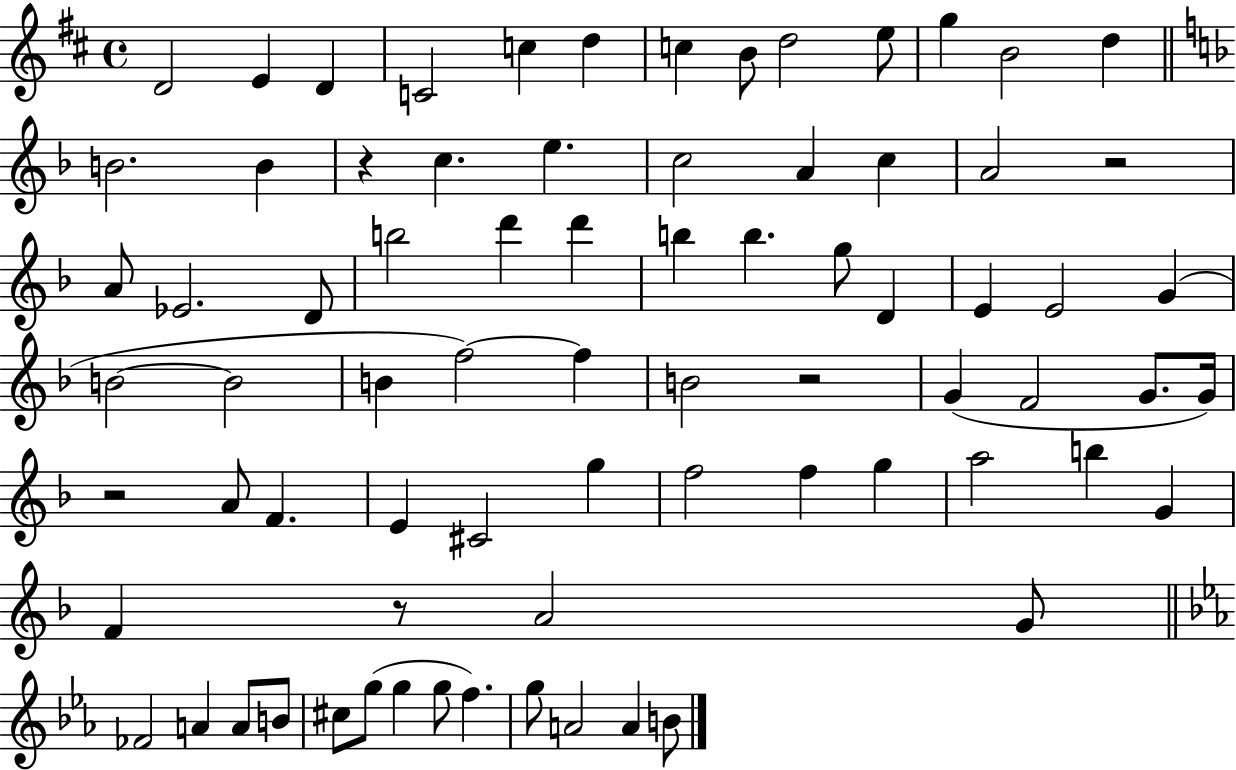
D4/h E4/q D4/q C4/h C5/q D5/q C5/q B4/e D5/h E5/e G5/q B4/h D5/q B4/h. B4/q R/q C5/q. E5/q. C5/h A4/q C5/q A4/h R/h A4/e Eb4/h. D4/e B5/h D6/q D6/q B5/q B5/q. G5/e D4/q E4/q E4/h G4/q B4/h B4/h B4/q F5/h F5/q B4/h R/h G4/q F4/h G4/e. G4/s R/h A4/e F4/q. E4/q C#4/h G5/q F5/h F5/q G5/q A5/h B5/q G4/q F4/q R/e A4/h G4/e Fb4/h A4/q A4/e B4/e C#5/e G5/e G5/q G5/e F5/q. G5/e A4/h A4/q B4/e